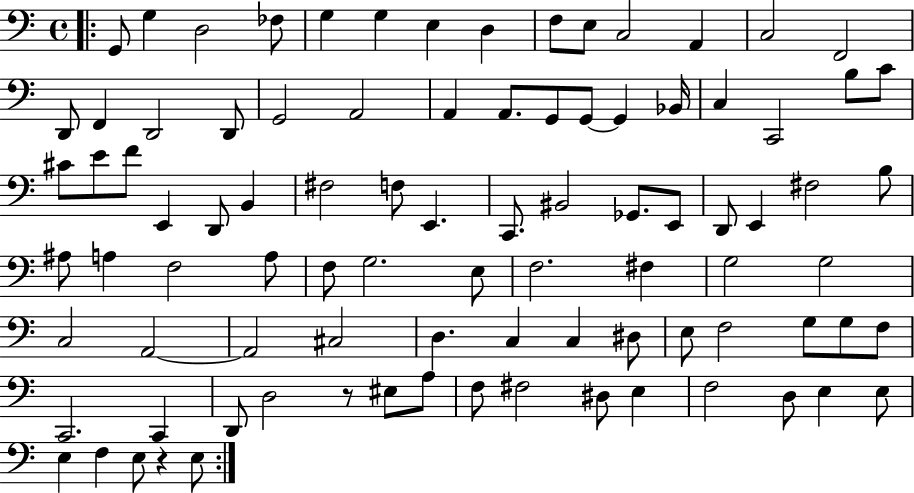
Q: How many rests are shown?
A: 2